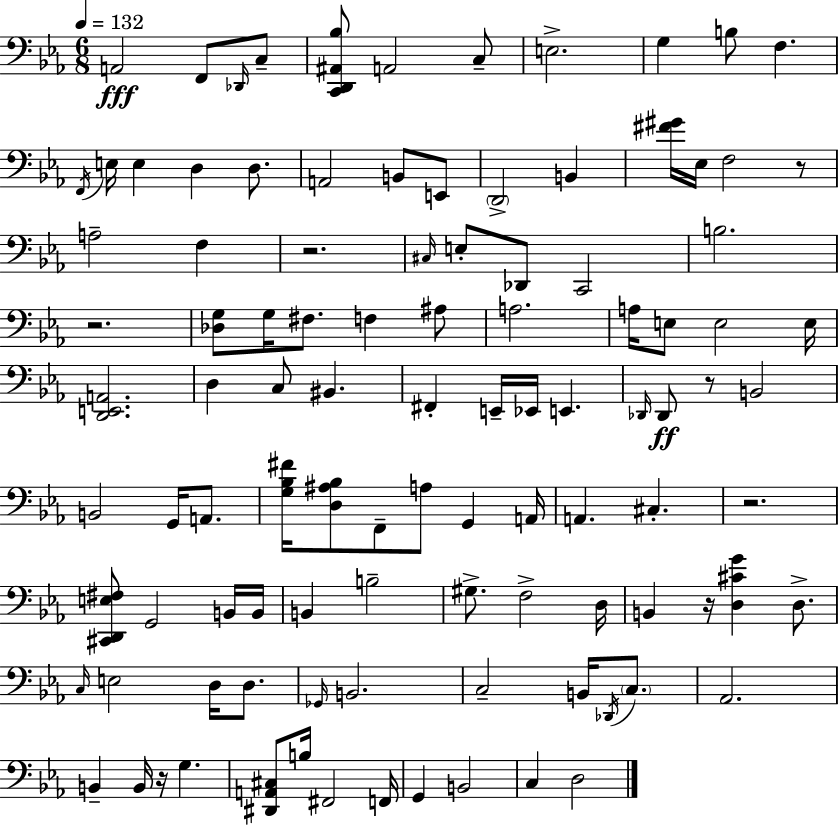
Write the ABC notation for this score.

X:1
T:
M:6/8
L:1/8
Q:1/4=132
K:Cm clef=bass
!fff!=A,,4 F,, {_D,,/2} !tenuto!C, | [C,,D,,^A,,B,] =A,,4 !tenuto!C, | !accent!=E,6 | G,2 =B, F,3 |
{/F,,/2} =E,/2 =E,2 D,2 D,3/2 | =A,,4 =B,, =E,, | !accent!D,,4 =B,,2 | [^F^G]/2 E,/2 =F,4 z |
!tenuto!=A,4 F,2 | z6 | {^C,/2} .=E, _D,, =C,,4 | =B,6 |
z6 | [_D,G,] G,/2 ^F,3/2 =F,2 ^A, | =A,6 | =A,/2 =E, =E,4 =E,/2 |
[D,,=E,,=A,,]6 | D,2 C, ^B,,3 | .^F,,2 !tenuto!=E,,/2 _E,,/2 =E,,3 | {_D,,/2} !ff!_D,, z =B,,4 |
=B,,4 G,,/2 =A,,3/2 | [G,B,^F]/2 [D,^A,B,] !tenuto!=F,, =A, G,,2 =A,,/2 | =A,,3 .^C,3 | z6 |
[^C,,D,,=E,^F,] G,,4 =B,,/2 =B,,/2 | =B,,2 !tenuto!=B,4 | !accent!^G,3/2 !accent!F,4 D,/2 | =B,,2 z/2 [D,^CG]2 !accent!D,3/2 |
{C,/2} =E,4 D,/2 D,3/2 | {_G,,/2} =B,,6 | !tenuto!C,4 =B,,/2 {/_D,,/2} C,3/2 | A,,6 |
!tenuto!=B,,2 =B,,/2 z/2 G,3 | [^D,,=A,,^C,] =B,/2 ^F,,4 =F,,/2 | G,,2 =B,,4 | C,2 D,4 |]